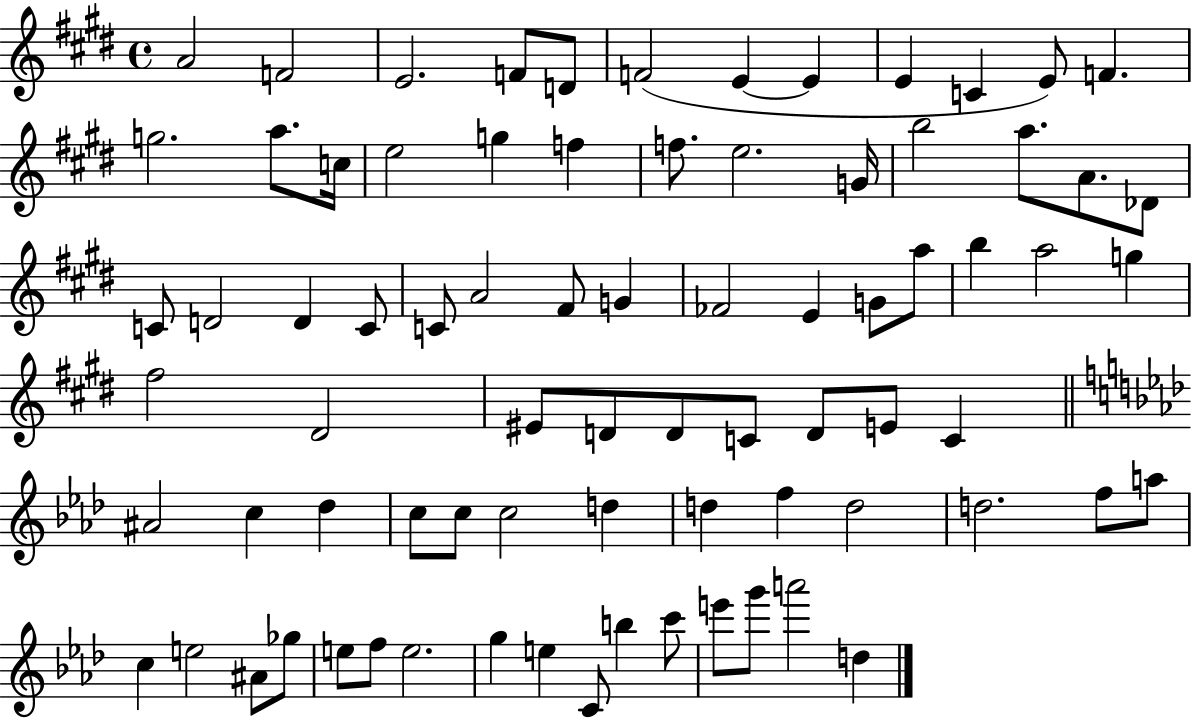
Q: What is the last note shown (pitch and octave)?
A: D5